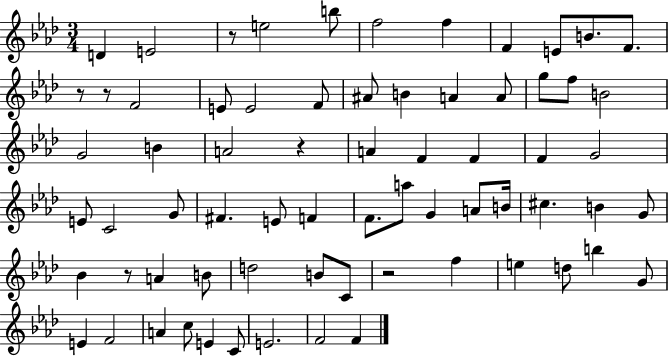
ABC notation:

X:1
T:
M:3/4
L:1/8
K:Ab
=D2 =E4 | z =e4 =b | f4 f2 | F2 =E =B3/2 F3/2 |
z z F4 | =E =E4 F | ^A =B2 =A2 =A | g f =B4 |
G4 =B2 | =A4 z2 | =A2 F2 F2 | F2 G4 |
=E C4 G | ^F3 =E =F2 | F3/2 =a G2 =A =B/2 | ^c3 =B2 G |
B2 z =A2 =B | =d4 =B C | z4 f2 | =e2 =d =b2 G |
=E2 F4 | =A2 c =E2 C | =E6 | F4 F2 |]